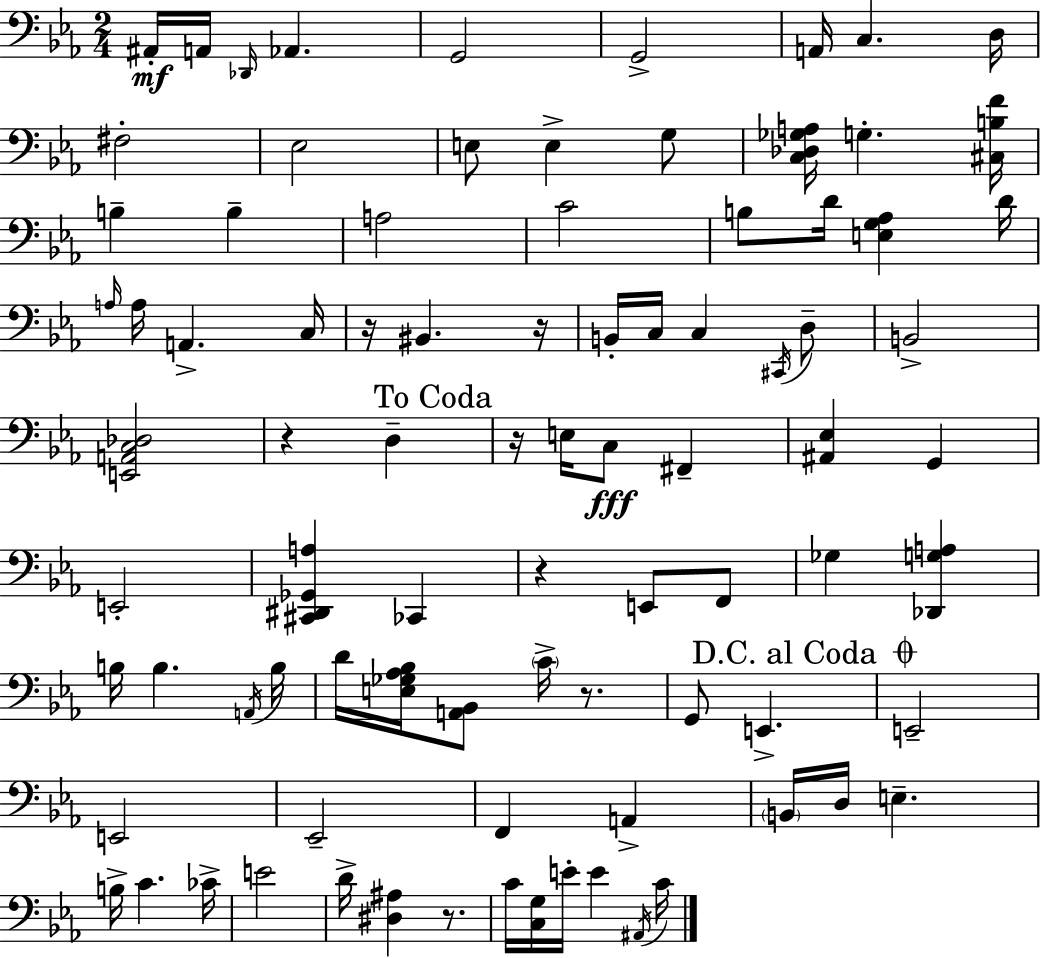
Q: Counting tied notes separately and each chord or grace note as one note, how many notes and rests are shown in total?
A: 87